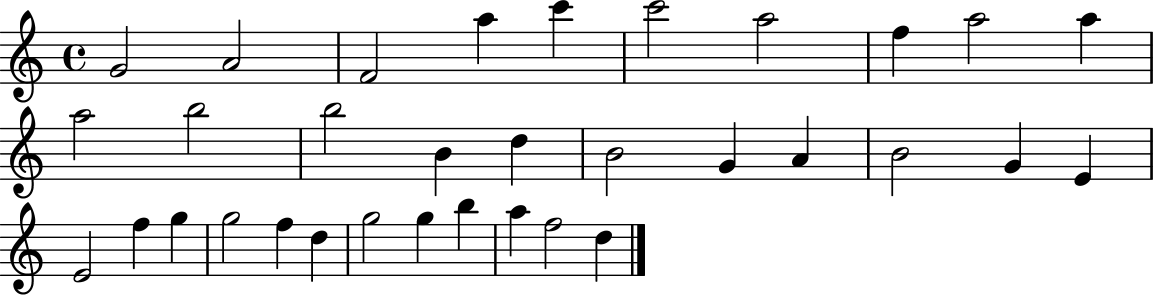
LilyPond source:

{
  \clef treble
  \time 4/4
  \defaultTimeSignature
  \key c \major
  g'2 a'2 | f'2 a''4 c'''4 | c'''2 a''2 | f''4 a''2 a''4 | \break a''2 b''2 | b''2 b'4 d''4 | b'2 g'4 a'4 | b'2 g'4 e'4 | \break e'2 f''4 g''4 | g''2 f''4 d''4 | g''2 g''4 b''4 | a''4 f''2 d''4 | \break \bar "|."
}